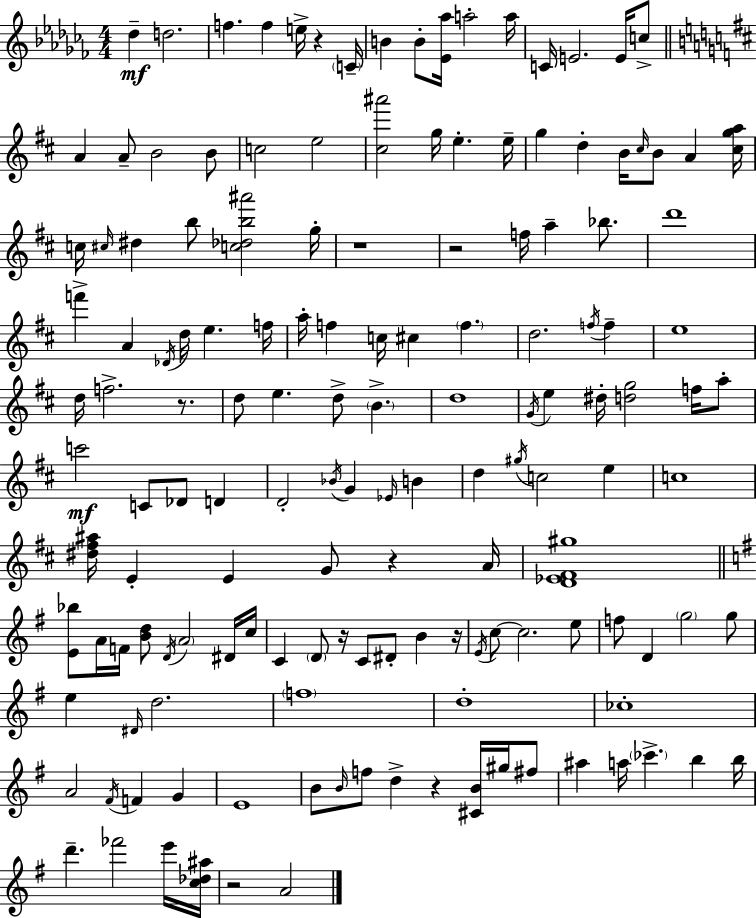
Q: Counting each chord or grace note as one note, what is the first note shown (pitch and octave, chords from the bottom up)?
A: Db5